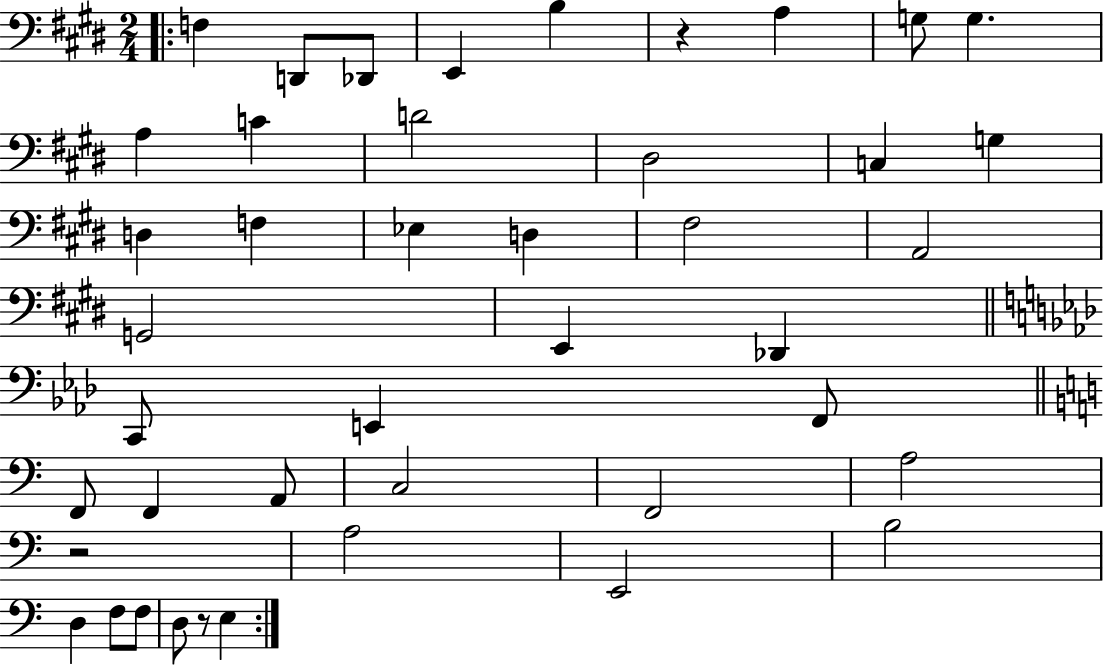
{
  \clef bass
  \numericTimeSignature
  \time 2/4
  \key e \major
  \repeat volta 2 { \bar ".|:" f4 d,8 des,8 | e,4 b4 | r4 a4 | g8 g4. | \break a4 c'4 | d'2 | dis2 | c4 g4 | \break d4 f4 | ees4 d4 | fis2 | a,2 | \break g,2 | e,4 des,4 | \bar "||" \break \key aes \major c,8 e,4 f,8 | \bar "||" \break \key c \major f,8 f,4 a,8 | c2 | f,2 | a2 | \break r2 | a2 | e,2 | b2 | \break d4 f8 f8 | d8 r8 e4 | }
}